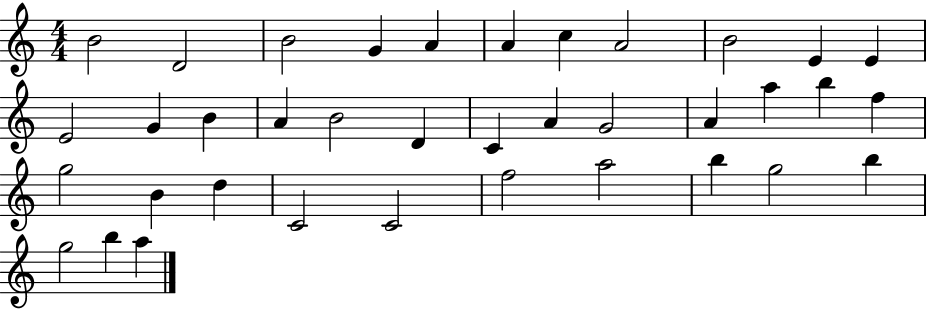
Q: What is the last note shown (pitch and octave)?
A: A5